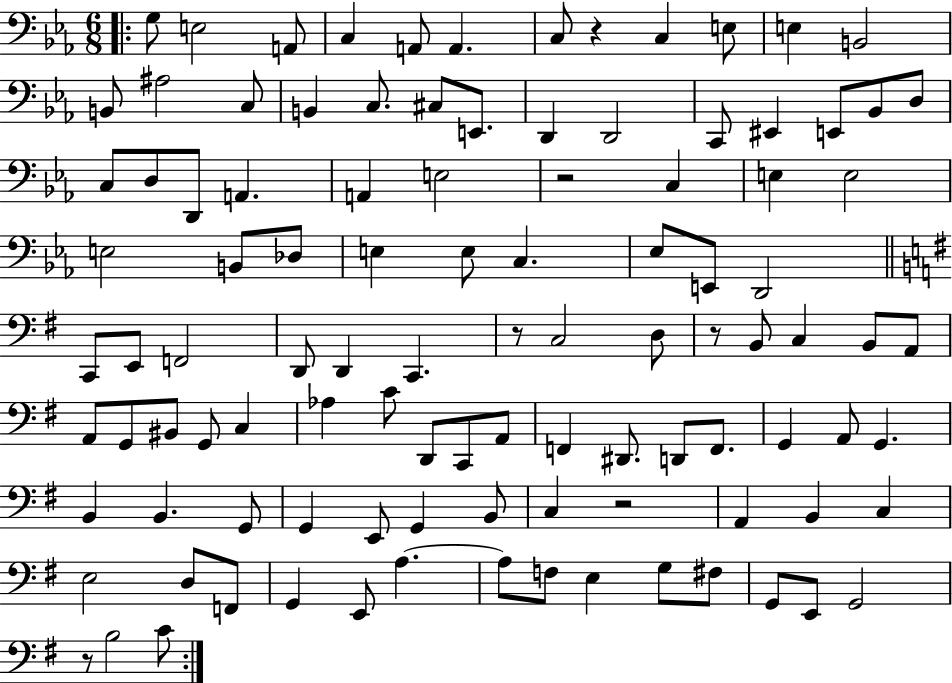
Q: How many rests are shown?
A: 6